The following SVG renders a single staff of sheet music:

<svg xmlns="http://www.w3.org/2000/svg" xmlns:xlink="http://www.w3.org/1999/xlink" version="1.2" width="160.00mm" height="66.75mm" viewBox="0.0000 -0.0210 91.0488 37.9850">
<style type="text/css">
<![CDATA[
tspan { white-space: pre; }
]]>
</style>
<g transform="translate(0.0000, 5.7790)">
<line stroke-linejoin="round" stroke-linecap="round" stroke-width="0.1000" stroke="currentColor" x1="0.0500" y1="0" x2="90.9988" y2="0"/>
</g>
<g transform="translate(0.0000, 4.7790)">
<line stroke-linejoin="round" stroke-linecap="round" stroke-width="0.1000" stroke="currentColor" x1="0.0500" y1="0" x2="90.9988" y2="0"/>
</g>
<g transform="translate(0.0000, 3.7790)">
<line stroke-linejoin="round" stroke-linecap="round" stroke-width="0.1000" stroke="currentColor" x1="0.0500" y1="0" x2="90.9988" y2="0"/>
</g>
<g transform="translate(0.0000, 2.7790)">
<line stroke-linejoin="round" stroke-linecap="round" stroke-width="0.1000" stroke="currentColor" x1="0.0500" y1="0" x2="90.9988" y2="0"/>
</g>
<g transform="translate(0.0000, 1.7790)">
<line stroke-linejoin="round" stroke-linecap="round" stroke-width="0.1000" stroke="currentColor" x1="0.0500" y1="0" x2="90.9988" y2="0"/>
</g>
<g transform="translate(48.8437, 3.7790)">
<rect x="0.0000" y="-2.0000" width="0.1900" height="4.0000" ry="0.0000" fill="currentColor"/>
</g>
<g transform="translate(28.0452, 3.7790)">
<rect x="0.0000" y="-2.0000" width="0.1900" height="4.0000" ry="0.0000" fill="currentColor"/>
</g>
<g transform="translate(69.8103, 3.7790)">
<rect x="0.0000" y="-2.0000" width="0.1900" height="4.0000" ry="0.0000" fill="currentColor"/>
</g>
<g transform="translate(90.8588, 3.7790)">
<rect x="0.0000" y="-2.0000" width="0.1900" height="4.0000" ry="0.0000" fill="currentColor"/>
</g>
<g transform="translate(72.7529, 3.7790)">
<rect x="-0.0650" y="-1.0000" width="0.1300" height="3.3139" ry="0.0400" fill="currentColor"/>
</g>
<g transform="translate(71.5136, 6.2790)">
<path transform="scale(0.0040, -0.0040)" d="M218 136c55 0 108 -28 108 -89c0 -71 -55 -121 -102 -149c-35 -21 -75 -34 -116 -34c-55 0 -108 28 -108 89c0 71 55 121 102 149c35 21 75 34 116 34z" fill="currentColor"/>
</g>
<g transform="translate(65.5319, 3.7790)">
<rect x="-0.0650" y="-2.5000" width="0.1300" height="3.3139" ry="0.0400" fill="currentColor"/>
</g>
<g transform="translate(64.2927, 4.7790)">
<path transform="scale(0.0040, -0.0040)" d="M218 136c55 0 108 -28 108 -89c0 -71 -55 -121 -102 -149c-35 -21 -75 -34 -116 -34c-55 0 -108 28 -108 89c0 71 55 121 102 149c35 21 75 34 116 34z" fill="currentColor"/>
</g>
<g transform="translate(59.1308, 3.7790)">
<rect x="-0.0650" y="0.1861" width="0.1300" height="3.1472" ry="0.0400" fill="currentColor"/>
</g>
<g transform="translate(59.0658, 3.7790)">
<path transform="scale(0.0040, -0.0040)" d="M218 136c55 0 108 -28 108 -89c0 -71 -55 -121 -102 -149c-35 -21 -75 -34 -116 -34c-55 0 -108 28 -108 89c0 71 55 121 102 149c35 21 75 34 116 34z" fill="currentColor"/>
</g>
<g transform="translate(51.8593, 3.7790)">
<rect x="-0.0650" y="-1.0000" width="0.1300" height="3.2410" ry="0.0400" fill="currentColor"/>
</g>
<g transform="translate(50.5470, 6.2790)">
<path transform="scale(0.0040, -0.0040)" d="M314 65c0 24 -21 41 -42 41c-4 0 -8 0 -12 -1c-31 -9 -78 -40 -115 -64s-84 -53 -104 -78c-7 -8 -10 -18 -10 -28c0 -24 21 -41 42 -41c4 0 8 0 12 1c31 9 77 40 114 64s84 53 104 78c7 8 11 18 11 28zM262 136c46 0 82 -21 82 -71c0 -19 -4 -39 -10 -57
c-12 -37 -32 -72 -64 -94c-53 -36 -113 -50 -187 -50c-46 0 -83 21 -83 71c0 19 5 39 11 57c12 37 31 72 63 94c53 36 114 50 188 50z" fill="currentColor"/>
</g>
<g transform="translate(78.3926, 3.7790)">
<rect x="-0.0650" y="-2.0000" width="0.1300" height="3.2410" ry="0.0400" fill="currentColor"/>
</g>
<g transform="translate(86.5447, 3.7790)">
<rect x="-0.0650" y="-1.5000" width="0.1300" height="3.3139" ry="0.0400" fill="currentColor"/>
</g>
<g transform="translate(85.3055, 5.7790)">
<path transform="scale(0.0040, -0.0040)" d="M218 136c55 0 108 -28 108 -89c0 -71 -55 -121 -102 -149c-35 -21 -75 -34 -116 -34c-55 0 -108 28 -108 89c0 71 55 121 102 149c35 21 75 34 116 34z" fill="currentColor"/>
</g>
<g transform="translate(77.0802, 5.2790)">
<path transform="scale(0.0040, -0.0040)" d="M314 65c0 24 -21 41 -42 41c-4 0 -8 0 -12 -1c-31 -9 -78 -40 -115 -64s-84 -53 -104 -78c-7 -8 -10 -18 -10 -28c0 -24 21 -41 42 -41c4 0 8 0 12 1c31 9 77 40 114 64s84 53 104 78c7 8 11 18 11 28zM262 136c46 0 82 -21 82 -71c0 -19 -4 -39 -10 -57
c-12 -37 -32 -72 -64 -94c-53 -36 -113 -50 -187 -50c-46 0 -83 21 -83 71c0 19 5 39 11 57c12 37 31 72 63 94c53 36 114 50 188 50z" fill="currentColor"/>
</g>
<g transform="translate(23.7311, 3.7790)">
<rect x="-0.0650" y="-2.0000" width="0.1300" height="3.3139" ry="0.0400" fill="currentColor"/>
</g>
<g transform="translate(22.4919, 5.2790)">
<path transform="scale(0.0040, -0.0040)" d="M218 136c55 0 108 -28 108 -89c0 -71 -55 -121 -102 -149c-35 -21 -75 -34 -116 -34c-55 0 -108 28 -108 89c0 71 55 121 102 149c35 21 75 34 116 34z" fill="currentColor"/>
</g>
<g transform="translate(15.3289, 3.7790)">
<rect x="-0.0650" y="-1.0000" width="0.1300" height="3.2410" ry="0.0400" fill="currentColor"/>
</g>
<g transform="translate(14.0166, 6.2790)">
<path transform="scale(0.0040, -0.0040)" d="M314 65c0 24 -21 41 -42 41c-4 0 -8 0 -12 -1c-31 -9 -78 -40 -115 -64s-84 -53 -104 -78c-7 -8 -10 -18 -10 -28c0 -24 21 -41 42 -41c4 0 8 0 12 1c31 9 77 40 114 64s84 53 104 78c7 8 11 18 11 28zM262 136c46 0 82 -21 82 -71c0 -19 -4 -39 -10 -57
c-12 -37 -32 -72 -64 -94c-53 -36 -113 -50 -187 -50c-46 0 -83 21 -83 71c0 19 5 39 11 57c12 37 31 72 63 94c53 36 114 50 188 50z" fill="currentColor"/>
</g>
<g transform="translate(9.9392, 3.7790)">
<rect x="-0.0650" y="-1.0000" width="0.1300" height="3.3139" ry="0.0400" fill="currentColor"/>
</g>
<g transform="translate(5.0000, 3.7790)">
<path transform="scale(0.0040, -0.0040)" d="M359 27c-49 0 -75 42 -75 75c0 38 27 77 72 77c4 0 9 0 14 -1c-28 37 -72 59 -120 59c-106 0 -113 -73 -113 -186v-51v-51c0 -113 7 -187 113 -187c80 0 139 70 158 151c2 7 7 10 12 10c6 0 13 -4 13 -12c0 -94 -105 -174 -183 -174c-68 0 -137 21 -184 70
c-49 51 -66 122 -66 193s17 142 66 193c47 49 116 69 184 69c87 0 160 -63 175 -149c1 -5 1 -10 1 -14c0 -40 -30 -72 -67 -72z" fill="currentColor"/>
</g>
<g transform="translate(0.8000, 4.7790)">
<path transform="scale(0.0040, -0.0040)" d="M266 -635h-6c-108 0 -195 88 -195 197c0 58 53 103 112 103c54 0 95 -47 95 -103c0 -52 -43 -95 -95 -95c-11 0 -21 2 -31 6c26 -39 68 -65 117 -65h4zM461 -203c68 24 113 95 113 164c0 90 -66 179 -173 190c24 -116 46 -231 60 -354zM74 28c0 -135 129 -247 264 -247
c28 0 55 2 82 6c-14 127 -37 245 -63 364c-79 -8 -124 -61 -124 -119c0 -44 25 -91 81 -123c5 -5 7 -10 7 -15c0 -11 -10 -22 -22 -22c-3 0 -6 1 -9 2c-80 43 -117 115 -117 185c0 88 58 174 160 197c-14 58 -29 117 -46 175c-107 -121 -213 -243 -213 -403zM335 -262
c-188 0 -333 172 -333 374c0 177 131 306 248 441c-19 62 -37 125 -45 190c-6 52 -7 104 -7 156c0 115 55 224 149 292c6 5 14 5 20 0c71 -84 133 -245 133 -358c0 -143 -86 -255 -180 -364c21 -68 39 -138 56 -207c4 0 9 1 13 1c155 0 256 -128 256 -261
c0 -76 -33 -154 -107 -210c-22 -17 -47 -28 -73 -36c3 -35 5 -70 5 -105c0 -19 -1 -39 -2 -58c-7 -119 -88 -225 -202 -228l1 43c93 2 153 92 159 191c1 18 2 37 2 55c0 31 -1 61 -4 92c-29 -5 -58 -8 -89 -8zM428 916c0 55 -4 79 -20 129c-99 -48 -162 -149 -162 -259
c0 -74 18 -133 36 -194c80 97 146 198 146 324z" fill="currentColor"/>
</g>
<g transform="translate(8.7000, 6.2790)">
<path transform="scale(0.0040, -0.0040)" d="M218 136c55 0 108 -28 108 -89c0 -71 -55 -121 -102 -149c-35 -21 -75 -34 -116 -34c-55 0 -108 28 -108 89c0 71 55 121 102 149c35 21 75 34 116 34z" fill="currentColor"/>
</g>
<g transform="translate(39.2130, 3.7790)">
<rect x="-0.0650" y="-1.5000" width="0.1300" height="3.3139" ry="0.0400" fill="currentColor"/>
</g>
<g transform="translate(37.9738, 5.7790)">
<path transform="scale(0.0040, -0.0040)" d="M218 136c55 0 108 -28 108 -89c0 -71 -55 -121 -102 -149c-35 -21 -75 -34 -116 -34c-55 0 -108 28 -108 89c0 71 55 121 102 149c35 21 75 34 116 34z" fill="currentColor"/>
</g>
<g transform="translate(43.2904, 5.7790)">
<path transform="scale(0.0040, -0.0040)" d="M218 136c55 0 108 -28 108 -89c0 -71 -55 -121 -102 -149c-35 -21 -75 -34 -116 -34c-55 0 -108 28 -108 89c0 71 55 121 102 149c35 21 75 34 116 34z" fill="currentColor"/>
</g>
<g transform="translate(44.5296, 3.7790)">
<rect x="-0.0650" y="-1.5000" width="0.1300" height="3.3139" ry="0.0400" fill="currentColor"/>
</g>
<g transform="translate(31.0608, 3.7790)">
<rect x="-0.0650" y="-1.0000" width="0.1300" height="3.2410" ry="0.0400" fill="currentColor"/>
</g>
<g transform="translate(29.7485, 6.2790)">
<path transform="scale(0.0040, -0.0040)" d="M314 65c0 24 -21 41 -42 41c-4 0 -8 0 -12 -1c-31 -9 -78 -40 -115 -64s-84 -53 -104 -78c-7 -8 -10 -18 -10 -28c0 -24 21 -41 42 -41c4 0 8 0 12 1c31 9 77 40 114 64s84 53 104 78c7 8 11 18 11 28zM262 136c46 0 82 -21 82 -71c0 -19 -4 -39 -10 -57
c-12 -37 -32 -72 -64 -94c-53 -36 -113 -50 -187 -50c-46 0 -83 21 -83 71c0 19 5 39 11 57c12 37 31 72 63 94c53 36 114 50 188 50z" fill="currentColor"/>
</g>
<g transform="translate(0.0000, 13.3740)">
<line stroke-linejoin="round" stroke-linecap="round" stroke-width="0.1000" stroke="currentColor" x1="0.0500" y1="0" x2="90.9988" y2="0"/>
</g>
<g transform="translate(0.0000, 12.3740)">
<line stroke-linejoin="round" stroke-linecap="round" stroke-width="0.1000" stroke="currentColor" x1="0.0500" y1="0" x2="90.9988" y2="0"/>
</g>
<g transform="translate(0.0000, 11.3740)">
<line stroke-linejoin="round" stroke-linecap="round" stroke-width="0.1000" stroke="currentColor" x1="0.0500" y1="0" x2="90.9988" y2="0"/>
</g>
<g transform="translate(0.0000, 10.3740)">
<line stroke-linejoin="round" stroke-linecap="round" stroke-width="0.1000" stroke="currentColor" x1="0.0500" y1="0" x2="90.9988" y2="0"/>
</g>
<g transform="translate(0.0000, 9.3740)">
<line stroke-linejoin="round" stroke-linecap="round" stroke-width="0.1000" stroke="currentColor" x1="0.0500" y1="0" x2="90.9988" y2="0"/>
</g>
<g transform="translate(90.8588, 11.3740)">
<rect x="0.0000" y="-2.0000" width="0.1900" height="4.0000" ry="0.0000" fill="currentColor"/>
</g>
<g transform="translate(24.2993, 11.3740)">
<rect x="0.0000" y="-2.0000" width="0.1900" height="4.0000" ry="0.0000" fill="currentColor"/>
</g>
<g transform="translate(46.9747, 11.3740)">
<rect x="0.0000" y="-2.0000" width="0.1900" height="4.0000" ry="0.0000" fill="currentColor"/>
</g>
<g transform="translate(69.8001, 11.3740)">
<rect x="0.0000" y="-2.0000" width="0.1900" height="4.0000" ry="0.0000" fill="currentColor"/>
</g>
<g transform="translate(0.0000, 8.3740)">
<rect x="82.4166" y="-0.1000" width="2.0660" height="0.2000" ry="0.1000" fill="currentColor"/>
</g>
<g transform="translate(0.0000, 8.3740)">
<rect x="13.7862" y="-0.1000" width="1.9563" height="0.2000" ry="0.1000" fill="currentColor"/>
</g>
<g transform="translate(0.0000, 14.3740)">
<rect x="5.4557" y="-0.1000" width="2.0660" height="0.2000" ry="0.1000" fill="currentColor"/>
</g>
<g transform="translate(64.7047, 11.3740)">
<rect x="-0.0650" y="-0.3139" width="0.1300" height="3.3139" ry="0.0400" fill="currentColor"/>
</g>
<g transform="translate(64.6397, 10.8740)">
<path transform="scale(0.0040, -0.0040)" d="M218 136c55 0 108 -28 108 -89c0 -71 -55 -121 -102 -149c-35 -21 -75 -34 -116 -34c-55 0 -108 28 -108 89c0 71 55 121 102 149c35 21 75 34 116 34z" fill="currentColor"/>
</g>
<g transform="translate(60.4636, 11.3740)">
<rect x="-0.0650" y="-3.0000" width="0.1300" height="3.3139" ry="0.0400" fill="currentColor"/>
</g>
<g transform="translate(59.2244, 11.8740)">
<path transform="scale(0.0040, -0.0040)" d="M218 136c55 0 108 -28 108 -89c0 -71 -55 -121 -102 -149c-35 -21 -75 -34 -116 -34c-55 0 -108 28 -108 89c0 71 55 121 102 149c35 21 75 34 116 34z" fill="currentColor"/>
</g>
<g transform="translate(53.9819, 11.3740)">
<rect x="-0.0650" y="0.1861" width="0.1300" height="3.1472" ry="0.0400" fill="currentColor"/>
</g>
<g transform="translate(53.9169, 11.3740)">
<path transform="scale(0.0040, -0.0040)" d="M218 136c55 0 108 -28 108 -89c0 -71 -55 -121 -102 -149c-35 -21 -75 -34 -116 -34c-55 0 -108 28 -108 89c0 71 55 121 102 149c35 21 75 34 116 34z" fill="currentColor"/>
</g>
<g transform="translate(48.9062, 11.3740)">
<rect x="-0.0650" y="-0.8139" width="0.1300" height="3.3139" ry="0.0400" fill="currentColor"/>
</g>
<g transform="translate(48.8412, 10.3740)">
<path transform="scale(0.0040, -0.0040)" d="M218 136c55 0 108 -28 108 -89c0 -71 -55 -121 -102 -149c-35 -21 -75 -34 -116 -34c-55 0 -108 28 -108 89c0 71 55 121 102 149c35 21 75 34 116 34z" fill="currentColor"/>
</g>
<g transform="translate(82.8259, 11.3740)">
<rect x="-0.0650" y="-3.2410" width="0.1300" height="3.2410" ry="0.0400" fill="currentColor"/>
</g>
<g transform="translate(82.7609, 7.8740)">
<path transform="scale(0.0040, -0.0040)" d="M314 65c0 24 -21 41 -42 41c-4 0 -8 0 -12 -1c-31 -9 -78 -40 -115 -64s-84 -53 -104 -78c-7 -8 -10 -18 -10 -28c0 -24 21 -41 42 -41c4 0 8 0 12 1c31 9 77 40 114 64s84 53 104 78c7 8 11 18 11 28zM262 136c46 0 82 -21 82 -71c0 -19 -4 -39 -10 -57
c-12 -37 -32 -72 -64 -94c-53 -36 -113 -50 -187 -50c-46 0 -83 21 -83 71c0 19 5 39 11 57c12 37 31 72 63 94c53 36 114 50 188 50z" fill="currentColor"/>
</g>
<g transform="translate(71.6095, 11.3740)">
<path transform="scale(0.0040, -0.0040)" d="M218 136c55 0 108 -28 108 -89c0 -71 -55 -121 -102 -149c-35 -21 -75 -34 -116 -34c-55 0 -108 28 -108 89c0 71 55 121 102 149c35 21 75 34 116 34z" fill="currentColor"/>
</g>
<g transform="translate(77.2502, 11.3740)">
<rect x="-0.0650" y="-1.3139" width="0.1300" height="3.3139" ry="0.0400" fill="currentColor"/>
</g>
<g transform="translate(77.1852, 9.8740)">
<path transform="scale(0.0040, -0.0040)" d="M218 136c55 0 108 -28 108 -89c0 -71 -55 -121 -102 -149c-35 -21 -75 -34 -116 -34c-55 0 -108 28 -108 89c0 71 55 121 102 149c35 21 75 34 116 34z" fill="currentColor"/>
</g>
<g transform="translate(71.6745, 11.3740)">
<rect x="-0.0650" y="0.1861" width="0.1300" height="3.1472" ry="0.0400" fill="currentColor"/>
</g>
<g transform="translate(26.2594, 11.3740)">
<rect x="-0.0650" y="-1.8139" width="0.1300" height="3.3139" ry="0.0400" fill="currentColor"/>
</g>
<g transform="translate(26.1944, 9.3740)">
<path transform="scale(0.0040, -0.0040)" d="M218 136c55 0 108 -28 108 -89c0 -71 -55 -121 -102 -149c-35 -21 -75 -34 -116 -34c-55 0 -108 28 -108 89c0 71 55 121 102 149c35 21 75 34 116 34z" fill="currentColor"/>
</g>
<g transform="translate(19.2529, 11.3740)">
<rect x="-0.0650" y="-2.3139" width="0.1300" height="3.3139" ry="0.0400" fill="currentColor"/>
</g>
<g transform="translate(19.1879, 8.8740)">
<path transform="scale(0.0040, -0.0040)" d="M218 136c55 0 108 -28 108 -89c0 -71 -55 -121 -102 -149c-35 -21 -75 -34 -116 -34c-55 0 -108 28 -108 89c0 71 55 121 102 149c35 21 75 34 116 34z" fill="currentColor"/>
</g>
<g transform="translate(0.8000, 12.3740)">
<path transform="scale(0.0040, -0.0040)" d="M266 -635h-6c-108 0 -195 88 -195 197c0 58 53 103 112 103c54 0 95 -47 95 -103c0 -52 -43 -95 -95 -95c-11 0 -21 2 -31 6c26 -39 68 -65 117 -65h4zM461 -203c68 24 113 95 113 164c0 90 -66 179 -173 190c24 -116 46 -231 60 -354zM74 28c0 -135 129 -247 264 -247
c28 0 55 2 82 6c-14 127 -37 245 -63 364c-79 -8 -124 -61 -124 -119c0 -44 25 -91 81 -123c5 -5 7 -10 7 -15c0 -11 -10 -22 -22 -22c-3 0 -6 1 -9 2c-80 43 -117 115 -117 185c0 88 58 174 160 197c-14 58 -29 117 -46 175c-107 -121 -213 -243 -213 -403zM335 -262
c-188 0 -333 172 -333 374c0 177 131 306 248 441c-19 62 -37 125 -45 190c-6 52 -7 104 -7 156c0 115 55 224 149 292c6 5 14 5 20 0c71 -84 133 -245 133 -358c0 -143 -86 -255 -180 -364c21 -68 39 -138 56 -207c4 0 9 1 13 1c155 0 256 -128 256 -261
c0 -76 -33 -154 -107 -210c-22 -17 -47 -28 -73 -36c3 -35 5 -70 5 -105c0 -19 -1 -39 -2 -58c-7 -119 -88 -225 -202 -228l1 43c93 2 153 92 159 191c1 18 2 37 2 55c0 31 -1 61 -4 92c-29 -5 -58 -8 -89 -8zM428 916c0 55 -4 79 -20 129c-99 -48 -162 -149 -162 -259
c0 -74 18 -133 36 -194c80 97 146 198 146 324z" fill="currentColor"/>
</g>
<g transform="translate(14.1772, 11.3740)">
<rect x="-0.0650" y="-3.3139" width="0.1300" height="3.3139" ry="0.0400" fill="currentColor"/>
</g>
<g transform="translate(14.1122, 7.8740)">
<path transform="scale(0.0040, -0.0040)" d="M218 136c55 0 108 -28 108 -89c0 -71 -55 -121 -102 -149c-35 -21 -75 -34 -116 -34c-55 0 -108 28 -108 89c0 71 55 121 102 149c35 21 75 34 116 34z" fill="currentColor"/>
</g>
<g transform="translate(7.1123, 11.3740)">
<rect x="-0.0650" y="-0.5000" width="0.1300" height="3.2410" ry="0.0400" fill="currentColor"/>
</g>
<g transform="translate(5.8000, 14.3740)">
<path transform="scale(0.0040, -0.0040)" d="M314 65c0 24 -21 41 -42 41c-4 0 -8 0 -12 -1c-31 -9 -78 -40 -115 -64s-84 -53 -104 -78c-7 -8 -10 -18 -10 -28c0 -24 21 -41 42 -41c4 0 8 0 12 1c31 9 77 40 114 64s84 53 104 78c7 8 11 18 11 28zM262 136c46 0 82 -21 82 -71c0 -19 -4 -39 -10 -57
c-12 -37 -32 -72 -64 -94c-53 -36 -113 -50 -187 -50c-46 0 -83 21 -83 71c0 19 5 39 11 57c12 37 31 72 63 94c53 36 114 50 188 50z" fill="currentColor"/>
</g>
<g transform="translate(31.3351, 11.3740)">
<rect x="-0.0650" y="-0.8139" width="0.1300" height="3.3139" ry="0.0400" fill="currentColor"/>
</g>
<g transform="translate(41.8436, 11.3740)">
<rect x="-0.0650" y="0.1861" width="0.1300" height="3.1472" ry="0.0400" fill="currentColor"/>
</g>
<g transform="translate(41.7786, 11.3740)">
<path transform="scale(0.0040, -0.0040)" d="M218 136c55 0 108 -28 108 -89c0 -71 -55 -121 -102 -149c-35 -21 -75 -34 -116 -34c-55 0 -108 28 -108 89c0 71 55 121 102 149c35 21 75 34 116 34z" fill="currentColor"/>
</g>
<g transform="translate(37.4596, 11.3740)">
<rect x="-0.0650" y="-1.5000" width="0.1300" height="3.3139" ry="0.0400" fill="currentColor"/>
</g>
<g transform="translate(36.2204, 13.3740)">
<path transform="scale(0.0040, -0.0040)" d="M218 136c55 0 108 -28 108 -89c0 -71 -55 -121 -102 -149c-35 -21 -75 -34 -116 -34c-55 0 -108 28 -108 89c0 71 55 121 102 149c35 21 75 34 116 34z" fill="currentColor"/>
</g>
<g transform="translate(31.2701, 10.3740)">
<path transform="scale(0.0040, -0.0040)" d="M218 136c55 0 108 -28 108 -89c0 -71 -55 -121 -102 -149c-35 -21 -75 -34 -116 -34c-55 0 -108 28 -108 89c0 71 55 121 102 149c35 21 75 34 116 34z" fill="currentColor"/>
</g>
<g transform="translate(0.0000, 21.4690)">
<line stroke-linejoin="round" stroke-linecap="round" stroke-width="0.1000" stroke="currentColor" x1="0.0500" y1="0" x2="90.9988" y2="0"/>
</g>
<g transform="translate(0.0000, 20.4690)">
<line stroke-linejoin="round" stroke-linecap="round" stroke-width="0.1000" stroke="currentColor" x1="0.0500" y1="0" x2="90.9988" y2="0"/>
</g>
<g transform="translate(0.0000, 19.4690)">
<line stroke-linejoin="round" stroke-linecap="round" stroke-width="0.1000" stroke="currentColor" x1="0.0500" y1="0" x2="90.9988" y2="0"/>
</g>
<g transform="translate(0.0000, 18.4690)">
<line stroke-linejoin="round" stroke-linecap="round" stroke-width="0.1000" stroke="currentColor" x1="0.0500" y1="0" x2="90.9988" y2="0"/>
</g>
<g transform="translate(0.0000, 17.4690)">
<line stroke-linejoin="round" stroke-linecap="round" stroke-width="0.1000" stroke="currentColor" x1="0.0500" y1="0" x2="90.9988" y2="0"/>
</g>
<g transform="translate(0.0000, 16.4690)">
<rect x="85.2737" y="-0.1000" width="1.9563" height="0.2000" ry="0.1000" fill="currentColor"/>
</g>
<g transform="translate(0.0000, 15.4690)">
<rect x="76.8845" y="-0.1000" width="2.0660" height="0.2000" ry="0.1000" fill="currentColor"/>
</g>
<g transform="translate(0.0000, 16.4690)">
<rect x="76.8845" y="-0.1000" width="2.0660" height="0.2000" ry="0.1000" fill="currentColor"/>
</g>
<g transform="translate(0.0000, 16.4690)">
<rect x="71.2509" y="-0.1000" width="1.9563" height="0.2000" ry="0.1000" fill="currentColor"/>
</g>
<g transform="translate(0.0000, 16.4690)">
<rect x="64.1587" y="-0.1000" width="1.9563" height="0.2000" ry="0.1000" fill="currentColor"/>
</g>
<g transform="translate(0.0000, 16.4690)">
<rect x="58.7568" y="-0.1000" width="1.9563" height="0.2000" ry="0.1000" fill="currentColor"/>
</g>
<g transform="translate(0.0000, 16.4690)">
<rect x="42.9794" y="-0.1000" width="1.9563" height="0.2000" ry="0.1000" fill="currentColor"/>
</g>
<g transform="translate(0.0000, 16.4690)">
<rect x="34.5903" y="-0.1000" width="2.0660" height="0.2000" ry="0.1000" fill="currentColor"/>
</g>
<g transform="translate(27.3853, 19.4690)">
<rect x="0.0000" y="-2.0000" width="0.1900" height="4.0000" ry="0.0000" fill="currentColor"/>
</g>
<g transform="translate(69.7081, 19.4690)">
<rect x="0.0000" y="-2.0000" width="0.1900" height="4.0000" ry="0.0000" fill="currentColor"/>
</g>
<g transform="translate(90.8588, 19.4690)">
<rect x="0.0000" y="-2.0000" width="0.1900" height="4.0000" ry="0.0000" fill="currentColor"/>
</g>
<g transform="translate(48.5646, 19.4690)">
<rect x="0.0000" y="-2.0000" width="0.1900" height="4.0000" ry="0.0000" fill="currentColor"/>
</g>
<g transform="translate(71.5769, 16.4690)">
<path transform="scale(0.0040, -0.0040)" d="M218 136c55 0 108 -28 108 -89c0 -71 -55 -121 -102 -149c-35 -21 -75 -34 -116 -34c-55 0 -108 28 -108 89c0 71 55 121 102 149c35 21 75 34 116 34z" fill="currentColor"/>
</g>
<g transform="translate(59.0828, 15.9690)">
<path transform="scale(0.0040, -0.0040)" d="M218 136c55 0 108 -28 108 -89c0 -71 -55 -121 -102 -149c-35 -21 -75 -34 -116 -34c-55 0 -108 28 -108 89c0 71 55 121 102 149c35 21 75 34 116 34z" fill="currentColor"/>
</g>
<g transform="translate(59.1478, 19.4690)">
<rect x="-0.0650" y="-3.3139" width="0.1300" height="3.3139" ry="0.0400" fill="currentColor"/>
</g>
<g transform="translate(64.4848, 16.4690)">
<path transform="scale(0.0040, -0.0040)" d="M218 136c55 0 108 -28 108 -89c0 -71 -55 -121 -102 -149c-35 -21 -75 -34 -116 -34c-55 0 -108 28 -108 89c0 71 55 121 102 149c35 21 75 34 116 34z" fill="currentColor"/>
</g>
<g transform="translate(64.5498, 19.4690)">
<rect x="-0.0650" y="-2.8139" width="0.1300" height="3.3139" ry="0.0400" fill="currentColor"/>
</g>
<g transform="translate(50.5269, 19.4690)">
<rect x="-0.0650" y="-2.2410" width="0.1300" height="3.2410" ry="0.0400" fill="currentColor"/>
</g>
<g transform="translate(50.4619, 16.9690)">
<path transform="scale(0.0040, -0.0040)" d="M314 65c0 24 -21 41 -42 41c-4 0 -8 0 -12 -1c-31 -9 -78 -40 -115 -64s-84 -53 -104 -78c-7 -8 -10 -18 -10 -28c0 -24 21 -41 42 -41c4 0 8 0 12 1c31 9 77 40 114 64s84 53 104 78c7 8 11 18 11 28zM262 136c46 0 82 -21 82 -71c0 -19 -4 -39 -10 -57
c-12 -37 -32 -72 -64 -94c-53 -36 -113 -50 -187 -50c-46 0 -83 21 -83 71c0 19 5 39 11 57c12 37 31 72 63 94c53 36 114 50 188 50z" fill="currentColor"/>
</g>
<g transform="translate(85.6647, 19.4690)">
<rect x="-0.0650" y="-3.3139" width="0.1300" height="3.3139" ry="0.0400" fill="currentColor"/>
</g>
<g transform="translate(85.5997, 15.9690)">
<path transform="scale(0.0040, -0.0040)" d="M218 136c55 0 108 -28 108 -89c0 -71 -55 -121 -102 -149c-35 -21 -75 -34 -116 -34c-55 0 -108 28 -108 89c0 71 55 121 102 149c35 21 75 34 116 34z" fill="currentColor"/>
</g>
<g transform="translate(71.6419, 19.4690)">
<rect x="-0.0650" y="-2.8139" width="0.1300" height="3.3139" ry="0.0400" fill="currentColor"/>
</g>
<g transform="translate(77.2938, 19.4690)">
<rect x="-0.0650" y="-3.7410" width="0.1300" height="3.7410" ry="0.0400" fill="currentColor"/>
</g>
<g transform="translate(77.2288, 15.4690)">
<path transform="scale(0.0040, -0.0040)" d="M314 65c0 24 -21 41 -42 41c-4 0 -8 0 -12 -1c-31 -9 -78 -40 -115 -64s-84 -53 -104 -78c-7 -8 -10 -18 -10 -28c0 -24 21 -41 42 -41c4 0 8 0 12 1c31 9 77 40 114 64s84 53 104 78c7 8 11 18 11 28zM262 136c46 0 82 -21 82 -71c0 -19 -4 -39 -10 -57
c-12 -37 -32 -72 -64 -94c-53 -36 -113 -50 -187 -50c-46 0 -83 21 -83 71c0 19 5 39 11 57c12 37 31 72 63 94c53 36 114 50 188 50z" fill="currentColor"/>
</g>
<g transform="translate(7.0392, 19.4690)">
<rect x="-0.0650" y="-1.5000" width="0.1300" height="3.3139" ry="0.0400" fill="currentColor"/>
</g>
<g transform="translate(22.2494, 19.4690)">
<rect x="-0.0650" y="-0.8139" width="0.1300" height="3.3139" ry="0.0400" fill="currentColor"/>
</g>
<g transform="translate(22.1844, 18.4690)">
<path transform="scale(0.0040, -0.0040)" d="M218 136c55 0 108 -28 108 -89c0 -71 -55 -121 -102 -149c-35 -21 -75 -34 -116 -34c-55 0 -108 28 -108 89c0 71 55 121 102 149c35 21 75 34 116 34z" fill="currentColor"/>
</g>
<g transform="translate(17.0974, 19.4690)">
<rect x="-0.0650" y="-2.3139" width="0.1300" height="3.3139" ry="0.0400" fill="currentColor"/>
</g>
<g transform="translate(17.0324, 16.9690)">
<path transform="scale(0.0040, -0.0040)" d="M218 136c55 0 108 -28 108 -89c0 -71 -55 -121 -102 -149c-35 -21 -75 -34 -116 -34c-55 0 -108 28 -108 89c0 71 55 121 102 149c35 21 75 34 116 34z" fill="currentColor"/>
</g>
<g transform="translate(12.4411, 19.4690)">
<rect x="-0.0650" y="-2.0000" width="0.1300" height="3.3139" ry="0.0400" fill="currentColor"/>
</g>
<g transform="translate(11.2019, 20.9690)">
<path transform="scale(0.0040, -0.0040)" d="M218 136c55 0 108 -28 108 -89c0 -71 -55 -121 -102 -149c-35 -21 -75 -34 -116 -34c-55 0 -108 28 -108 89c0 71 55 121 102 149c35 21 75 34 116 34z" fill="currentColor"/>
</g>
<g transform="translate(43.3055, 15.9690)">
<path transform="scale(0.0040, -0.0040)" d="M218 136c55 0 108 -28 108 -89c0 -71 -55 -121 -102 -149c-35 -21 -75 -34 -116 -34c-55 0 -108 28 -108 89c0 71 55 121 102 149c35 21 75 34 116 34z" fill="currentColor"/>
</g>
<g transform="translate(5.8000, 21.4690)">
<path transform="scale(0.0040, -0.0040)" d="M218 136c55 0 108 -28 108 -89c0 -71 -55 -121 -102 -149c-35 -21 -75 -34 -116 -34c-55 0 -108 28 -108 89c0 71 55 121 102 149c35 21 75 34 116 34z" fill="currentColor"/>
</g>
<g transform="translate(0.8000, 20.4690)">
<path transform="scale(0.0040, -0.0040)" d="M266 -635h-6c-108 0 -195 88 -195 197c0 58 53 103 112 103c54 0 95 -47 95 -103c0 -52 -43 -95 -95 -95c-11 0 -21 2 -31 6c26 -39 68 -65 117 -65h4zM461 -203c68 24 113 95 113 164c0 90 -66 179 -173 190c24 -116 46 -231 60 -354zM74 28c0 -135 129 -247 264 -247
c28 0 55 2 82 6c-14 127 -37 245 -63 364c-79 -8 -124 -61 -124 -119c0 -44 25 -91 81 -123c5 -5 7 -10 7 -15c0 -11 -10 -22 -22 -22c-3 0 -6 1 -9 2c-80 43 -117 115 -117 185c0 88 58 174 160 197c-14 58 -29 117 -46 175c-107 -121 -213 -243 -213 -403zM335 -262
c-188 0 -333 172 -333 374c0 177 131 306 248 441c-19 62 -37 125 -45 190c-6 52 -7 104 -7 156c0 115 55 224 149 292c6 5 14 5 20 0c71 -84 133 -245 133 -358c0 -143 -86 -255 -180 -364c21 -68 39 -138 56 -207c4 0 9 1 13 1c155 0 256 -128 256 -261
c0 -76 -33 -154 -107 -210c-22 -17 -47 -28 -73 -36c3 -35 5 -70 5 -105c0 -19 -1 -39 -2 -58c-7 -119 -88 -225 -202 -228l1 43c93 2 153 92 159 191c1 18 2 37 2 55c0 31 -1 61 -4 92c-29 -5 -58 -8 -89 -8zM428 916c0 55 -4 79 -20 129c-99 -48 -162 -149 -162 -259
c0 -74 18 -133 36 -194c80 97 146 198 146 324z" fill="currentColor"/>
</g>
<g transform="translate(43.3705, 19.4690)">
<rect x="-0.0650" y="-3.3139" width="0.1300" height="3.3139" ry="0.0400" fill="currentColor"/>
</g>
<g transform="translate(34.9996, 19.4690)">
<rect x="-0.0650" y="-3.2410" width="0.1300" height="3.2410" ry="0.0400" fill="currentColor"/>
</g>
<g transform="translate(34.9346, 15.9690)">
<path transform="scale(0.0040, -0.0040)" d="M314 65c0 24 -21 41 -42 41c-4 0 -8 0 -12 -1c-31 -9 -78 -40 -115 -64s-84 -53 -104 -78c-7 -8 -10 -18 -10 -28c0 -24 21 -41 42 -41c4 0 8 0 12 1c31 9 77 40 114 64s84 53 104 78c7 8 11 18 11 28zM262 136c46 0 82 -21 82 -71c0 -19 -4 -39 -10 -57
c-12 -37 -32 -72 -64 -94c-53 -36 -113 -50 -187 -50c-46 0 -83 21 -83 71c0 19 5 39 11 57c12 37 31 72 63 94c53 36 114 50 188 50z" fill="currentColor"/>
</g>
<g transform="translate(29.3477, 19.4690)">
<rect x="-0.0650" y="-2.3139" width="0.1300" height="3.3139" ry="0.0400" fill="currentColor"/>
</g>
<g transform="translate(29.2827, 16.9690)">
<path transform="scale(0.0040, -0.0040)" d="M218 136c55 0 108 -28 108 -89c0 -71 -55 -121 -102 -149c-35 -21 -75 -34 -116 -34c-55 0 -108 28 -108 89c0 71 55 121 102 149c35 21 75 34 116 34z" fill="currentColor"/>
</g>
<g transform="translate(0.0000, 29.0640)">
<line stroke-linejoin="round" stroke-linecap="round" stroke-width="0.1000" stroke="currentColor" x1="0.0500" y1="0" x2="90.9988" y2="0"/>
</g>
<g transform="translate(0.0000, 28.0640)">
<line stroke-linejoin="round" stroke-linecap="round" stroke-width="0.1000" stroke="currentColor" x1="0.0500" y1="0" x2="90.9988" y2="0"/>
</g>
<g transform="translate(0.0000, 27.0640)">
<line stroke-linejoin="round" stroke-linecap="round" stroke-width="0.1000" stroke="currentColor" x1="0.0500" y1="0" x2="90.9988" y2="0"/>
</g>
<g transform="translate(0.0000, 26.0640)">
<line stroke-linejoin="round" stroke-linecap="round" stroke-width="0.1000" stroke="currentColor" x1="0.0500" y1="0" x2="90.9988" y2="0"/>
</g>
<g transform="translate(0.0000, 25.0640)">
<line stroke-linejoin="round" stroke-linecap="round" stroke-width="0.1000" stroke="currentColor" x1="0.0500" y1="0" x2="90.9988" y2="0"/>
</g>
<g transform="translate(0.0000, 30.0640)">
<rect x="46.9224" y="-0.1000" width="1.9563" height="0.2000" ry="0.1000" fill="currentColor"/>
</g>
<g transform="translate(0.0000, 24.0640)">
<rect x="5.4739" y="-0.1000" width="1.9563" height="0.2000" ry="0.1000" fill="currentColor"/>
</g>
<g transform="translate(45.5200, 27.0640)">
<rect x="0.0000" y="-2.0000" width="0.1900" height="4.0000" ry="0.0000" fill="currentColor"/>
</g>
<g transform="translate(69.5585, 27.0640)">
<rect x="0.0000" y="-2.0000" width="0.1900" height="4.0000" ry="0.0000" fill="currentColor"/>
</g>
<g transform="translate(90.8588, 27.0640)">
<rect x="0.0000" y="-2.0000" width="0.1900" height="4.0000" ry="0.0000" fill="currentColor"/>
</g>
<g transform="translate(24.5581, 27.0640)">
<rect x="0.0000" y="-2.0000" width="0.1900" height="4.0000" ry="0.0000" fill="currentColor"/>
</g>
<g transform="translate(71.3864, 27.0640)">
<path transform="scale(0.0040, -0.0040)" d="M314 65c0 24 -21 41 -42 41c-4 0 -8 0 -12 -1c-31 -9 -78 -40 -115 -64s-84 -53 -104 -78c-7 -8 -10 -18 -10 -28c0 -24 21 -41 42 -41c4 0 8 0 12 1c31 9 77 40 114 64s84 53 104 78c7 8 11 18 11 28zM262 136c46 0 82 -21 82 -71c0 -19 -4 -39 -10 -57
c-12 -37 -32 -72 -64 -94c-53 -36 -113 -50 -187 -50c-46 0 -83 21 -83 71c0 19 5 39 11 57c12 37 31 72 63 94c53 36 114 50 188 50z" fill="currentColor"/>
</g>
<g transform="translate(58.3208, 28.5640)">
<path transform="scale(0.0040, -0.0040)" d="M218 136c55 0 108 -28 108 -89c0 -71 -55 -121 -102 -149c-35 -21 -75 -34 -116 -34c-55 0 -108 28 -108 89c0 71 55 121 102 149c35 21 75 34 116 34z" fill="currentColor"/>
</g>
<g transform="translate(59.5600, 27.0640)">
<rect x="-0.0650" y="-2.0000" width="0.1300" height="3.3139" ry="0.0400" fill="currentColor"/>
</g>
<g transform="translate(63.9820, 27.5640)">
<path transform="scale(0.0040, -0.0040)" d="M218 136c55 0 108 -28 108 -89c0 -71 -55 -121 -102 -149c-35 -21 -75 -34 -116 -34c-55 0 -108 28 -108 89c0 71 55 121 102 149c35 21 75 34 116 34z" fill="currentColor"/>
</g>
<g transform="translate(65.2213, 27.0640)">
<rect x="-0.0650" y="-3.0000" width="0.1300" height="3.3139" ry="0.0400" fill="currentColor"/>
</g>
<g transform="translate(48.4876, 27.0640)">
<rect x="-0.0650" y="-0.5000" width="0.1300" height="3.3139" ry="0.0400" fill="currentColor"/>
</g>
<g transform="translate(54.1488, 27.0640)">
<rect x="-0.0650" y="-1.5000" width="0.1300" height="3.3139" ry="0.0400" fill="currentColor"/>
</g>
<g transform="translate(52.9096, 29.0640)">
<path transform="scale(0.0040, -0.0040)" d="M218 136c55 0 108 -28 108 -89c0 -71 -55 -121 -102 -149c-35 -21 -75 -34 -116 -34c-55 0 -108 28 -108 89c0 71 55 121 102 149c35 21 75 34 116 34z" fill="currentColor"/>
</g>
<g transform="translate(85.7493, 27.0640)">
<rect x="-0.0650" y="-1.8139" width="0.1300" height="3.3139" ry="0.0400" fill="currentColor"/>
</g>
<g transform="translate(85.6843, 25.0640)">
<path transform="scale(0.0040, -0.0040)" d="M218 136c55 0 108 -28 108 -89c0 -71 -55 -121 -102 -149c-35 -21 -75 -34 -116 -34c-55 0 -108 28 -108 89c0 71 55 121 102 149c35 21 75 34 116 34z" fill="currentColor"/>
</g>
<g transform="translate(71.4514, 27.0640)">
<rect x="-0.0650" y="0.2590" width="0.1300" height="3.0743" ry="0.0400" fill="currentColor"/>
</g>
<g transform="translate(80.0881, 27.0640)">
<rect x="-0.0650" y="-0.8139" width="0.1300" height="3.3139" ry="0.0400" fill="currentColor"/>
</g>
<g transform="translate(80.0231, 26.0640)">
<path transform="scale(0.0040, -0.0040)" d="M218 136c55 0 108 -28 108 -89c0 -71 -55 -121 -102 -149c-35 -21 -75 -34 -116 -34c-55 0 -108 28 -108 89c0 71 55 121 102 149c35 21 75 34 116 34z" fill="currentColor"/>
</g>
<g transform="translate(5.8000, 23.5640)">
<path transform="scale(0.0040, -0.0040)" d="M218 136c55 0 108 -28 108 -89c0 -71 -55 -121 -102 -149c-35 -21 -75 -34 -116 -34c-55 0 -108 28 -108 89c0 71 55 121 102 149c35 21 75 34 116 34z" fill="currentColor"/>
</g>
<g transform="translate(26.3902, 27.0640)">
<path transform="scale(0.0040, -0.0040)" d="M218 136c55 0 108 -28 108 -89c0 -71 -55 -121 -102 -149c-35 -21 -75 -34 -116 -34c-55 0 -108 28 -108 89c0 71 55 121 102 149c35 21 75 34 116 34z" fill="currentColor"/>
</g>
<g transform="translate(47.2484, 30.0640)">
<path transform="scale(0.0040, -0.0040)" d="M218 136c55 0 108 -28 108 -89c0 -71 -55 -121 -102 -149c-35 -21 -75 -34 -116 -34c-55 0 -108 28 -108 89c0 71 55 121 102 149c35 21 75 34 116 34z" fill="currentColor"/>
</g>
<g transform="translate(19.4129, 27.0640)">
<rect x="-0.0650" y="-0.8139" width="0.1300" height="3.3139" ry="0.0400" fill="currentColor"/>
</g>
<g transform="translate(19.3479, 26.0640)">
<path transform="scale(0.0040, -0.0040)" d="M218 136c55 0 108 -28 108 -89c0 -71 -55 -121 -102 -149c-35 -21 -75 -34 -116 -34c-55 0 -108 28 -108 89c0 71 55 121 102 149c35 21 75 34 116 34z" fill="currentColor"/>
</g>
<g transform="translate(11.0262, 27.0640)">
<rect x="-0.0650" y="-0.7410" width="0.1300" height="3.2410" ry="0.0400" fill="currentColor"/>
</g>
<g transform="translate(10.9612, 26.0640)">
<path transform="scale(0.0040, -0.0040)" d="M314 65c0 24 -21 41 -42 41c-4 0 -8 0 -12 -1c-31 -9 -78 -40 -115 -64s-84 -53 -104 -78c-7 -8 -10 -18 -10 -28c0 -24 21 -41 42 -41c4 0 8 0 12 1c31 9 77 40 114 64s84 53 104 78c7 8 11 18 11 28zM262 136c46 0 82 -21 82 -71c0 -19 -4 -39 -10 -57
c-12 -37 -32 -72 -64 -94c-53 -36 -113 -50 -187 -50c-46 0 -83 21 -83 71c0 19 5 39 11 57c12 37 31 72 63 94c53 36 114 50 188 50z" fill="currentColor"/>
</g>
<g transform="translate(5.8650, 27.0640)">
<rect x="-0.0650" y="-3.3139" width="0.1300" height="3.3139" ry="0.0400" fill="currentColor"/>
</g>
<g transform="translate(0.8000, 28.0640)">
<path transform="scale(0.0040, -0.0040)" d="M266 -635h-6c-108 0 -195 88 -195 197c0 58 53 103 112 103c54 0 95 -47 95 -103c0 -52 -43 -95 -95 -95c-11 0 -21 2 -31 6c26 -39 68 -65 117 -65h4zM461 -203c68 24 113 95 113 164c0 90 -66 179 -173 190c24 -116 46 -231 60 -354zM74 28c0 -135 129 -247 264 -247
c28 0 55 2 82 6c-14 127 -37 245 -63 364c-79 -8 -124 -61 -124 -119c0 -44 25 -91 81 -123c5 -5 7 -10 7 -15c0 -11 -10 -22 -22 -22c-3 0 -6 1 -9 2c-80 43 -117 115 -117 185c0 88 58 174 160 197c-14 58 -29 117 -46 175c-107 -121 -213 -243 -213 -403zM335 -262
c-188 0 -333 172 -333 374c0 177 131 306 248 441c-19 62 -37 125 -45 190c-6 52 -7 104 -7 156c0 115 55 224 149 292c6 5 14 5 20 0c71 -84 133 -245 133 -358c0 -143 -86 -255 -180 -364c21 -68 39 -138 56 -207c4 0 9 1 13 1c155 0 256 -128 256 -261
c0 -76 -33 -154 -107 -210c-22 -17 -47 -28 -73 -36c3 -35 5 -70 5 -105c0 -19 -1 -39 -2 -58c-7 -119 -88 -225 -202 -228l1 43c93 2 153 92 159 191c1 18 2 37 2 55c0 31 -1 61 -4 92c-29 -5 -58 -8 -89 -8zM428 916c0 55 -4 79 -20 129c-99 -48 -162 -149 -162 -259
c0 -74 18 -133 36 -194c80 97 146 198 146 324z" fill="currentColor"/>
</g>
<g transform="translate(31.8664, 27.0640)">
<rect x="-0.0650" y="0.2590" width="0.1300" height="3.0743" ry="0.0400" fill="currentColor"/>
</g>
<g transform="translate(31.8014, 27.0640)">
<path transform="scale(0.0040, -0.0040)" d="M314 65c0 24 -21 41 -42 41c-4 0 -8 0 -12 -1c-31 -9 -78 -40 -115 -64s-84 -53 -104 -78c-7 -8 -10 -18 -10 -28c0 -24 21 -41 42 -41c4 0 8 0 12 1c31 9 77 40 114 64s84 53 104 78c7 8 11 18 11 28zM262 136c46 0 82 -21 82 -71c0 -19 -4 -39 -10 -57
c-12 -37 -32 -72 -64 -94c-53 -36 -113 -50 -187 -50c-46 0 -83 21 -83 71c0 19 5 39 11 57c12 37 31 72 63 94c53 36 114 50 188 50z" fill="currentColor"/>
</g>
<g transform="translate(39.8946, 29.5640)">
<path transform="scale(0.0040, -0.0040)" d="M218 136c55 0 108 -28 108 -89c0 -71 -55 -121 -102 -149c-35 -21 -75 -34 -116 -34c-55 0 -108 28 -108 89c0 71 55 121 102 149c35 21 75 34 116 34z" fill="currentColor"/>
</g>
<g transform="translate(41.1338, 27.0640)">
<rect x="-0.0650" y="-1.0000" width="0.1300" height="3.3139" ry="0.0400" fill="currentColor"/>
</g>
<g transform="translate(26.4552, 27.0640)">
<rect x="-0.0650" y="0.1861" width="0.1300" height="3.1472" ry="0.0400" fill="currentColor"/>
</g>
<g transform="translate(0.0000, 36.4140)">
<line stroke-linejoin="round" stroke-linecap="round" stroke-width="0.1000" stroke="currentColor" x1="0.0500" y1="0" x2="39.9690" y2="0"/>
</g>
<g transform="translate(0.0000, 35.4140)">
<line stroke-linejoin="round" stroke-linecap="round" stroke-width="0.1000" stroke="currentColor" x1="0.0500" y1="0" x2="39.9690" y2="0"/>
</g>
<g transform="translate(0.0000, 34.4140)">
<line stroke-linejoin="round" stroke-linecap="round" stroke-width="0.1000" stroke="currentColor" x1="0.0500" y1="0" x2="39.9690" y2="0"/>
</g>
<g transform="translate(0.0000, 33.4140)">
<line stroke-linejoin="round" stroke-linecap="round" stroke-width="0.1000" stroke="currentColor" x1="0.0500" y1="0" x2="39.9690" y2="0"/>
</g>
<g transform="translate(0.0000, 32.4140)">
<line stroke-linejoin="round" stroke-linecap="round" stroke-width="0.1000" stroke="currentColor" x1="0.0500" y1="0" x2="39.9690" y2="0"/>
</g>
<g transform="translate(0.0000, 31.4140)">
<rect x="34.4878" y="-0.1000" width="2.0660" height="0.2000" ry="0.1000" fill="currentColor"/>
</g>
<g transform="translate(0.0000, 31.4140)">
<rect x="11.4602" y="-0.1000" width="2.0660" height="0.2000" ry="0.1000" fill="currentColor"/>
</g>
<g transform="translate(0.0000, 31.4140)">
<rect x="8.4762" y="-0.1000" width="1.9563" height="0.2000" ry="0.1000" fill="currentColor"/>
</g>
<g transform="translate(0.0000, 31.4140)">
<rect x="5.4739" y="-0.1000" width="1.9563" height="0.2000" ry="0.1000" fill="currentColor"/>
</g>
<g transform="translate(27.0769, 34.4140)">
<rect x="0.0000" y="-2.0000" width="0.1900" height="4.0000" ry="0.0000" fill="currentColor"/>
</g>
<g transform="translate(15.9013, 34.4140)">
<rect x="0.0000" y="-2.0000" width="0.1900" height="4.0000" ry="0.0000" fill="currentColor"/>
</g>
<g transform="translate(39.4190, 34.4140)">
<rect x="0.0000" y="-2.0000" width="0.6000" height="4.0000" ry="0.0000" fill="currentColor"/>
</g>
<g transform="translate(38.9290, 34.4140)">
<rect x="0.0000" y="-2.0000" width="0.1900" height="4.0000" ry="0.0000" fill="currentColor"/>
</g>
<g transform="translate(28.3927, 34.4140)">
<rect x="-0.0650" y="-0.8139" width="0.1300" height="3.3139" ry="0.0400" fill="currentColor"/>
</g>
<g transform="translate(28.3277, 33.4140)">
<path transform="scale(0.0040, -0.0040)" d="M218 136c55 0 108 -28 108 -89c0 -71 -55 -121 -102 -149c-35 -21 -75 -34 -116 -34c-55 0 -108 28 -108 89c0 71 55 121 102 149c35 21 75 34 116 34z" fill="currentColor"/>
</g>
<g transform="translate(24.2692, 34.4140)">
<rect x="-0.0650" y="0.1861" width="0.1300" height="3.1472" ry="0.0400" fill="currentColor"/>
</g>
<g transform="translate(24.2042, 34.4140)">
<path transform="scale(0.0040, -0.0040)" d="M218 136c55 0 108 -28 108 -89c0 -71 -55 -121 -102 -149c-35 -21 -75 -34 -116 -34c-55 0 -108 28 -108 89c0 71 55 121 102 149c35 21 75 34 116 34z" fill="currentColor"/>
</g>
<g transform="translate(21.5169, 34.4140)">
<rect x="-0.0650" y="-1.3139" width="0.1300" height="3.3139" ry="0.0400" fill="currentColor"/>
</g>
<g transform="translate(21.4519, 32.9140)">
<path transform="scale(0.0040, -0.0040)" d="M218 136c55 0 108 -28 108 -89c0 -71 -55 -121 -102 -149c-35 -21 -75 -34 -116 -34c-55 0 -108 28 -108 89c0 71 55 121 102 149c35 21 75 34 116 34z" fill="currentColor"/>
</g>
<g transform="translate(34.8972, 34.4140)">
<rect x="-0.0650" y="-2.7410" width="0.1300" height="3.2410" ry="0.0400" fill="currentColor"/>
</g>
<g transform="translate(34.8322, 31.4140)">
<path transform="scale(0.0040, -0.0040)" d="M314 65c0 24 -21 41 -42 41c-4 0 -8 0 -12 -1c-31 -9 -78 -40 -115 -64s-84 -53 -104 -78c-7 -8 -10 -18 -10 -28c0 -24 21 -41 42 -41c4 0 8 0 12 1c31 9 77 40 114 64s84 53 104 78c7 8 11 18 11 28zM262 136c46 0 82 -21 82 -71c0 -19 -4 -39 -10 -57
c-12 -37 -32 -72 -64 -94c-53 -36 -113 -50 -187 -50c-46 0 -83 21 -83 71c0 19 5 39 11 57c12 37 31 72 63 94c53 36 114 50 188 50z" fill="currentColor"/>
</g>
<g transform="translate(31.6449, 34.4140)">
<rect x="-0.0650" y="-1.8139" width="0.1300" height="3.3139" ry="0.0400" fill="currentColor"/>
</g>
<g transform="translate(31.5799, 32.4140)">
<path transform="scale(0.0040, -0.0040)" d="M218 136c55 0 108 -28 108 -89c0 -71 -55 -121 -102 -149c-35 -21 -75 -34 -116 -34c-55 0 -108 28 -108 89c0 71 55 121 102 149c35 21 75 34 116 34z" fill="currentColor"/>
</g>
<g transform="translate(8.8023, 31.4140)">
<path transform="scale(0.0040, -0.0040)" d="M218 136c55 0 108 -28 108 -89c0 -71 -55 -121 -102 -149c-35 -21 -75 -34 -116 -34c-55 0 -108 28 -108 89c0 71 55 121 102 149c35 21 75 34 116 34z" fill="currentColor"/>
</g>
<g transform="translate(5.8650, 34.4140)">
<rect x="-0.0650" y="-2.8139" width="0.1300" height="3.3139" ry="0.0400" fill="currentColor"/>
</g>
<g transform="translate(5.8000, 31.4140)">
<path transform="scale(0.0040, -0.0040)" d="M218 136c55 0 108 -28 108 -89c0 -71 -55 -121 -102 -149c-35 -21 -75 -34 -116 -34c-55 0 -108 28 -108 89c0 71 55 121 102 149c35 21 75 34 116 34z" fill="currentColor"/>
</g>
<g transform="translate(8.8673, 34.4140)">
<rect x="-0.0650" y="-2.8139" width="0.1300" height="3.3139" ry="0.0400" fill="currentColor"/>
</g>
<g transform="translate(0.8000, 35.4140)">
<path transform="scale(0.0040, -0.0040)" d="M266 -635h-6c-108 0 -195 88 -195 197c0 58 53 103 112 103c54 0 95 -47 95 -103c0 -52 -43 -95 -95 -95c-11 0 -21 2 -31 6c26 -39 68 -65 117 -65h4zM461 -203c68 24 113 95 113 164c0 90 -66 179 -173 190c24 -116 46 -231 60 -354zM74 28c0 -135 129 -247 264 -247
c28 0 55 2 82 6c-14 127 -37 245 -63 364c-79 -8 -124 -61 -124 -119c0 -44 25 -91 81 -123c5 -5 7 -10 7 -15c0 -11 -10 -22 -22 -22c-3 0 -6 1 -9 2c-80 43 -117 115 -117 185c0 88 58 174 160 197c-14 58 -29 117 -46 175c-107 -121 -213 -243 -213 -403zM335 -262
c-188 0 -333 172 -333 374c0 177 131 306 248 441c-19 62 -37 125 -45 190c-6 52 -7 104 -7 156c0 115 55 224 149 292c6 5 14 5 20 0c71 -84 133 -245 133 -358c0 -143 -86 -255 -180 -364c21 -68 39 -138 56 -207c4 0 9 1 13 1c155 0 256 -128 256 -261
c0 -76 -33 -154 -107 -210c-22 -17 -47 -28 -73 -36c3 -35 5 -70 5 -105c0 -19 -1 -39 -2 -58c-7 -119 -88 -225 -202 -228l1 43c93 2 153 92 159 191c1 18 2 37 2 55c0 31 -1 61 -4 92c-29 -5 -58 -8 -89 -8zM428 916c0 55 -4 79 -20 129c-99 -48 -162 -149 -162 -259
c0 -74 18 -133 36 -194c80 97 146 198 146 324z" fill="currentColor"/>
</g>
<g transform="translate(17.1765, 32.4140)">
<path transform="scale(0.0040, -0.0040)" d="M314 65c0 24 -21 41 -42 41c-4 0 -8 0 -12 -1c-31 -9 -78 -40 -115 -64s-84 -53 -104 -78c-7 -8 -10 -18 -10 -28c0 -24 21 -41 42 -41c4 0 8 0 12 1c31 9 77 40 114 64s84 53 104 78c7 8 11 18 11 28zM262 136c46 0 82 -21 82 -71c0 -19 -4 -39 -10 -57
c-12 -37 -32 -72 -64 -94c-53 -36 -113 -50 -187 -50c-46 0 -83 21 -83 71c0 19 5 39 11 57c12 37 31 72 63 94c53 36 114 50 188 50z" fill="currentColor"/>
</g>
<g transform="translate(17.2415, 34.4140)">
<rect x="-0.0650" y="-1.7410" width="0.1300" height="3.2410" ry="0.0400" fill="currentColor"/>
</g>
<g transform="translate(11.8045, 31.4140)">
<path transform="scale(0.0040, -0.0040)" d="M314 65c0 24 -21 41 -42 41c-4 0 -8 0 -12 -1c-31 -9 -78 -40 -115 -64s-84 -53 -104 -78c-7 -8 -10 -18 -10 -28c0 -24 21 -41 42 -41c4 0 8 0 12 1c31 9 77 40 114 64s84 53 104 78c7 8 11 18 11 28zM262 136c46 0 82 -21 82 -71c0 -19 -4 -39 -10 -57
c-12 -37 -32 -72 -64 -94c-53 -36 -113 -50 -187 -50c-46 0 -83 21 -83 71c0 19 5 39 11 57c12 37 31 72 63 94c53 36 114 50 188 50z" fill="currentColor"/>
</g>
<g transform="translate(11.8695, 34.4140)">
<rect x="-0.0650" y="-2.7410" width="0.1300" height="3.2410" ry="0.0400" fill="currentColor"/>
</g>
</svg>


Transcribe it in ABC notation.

X:1
T:
M:C
L:1/8
K:C
D2 D4 F2 | D4 E2 E2 | D4 B2 G2 | D2 F4 E2 |
C4 b2 g2 | f2 d2 E2 B2 | d2 B2 A2 c2 | B2 e2 b4 |
E2 F2 g2 d2 | g2 b4 b2 | g4 b2 a2 | a2 c'4 b2 |
b2 d4 d2 | B2 B4 D2 | C2 E2 F2 A2 | B4 d2 f2 |
a2 a2 a4 | f4 e2 B2 | d2 f2 a4 |]